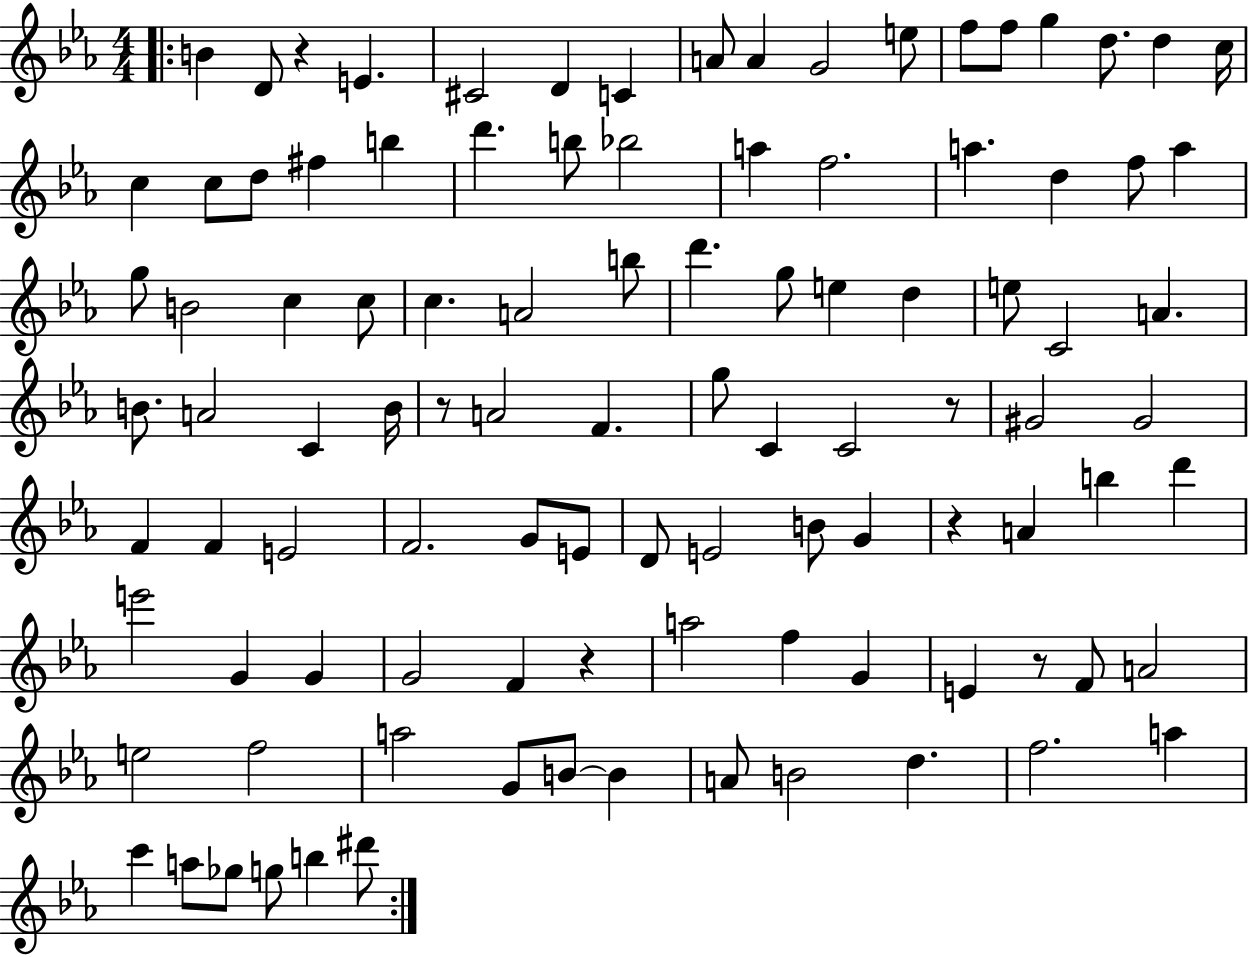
B4/q D4/e R/q E4/q. C#4/h D4/q C4/q A4/e A4/q G4/h E5/e F5/e F5/e G5/q D5/e. D5/q C5/s C5/q C5/e D5/e F#5/q B5/q D6/q. B5/e Bb5/h A5/q F5/h. A5/q. D5/q F5/e A5/q G5/e B4/h C5/q C5/e C5/q. A4/h B5/e D6/q. G5/e E5/q D5/q E5/e C4/h A4/q. B4/e. A4/h C4/q B4/s R/e A4/h F4/q. G5/e C4/q C4/h R/e G#4/h G#4/h F4/q F4/q E4/h F4/h. G4/e E4/e D4/e E4/h B4/e G4/q R/q A4/q B5/q D6/q E6/h G4/q G4/q G4/h F4/q R/q A5/h F5/q G4/q E4/q R/e F4/e A4/h E5/h F5/h A5/h G4/e B4/e B4/q A4/e B4/h D5/q. F5/h. A5/q C6/q A5/e Gb5/e G5/e B5/q D#6/e